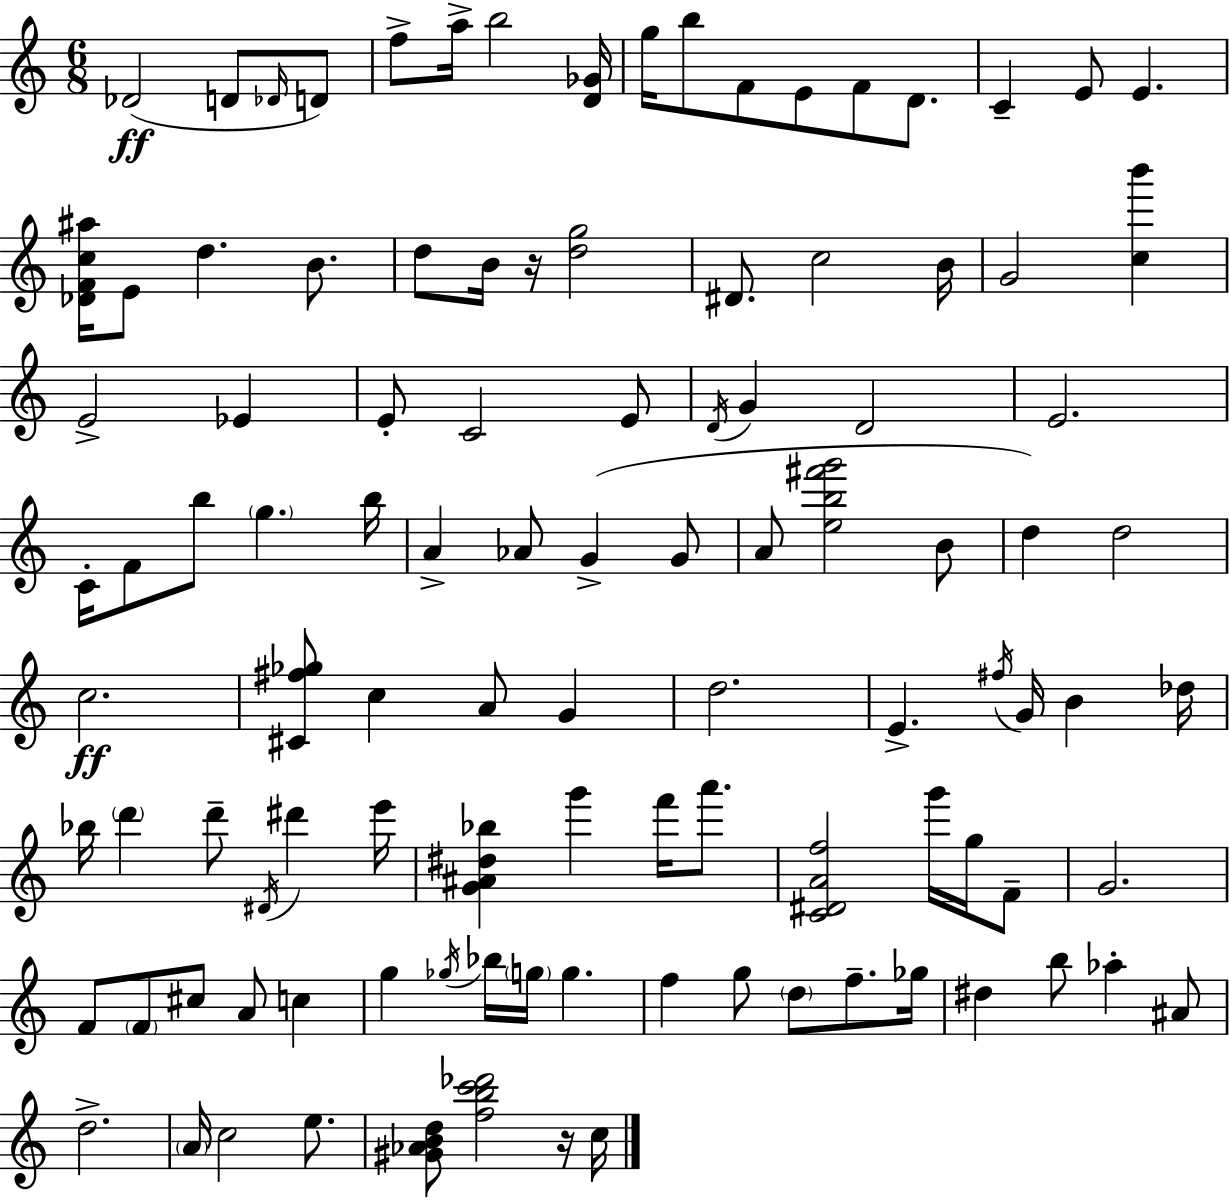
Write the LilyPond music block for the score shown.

{
  \clef treble
  \numericTimeSignature
  \time 6/8
  \key c \major
  des'2(\ff d'8 \grace { des'16 } d'8) | f''8-> a''16-> b''2 <d' ges'>16 | g''16 b''8 f'8 e'8 f'8 d'8. | c'4-- e'8 e'4. | \break <des' f' c'' ais''>16 e'8 d''4. b'8. | d''8 b'16 r16 <d'' g''>2 | dis'8. c''2 b'16 | g'2 <c'' b'''>4 | \break e'2-> ees'4 | e'8-. c'2 e'8 | \acciaccatura { d'16 } g'4 d'2 | e'2. | \break c'16-. f'8 b''8 \parenthesize g''4. b''16 | a'4-> aes'8 g'4->( g'8 | a'8 <e'' b'' fis''' g'''>2 b'8 | d''4) d''2 | \break c''2.\ff | <cis' fis'' ges''>8 c''4 a'8 g'4 | d''2. | e'4.-> \acciaccatura { fis''16 } g'16 b'4 des''16 | \break bes''16 \parenthesize d'''4 d'''8-- \acciaccatura { dis'16 } dis'''4 e'''16 | <g' ais' dis'' bes''>4 g'''4 f'''16 a'''8. | <c' dis' a' f''>2 g'''16 g''16 f'8-- | g'2. | \break f'8 \parenthesize f'8 cis''8 a'8 c''4 | g''4 \acciaccatura { ges''16 } bes''16 \parenthesize g''16 g''4. | f''4 g''8 \parenthesize d''8 f''8.-- ges''16 | dis''4 b''8 aes''4-. ais'8 | \break d''2.-> | \parenthesize a'16 c''2 e''8. | <gis' aes' b' d''>8 <f'' b'' c''' des'''>2 r16 c''16 | \bar "|."
}